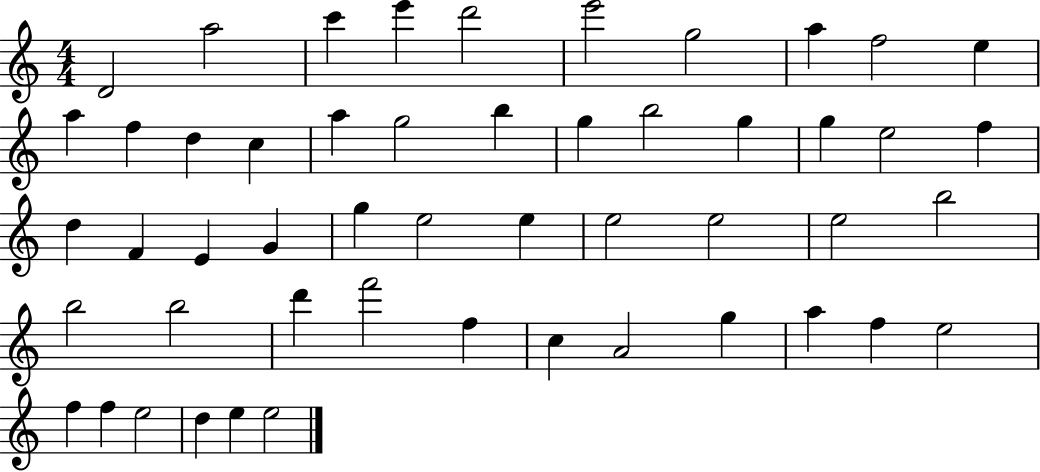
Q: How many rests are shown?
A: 0